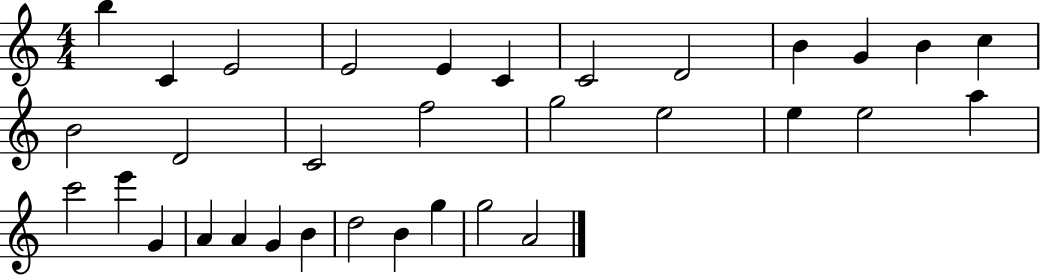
B5/q C4/q E4/h E4/h E4/q C4/q C4/h D4/h B4/q G4/q B4/q C5/q B4/h D4/h C4/h F5/h G5/h E5/h E5/q E5/h A5/q C6/h E6/q G4/q A4/q A4/q G4/q B4/q D5/h B4/q G5/q G5/h A4/h